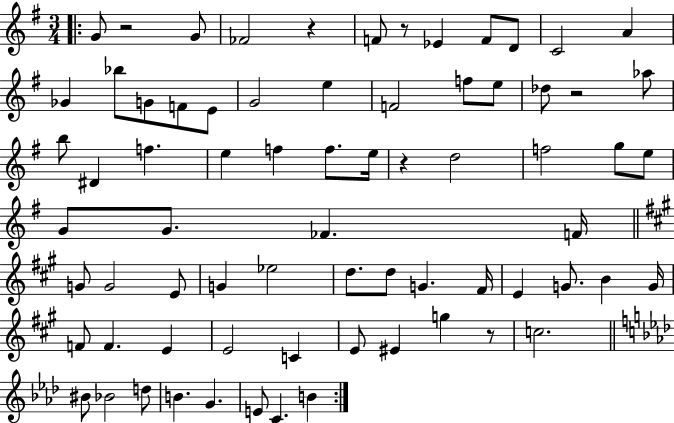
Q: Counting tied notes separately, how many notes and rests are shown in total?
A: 72